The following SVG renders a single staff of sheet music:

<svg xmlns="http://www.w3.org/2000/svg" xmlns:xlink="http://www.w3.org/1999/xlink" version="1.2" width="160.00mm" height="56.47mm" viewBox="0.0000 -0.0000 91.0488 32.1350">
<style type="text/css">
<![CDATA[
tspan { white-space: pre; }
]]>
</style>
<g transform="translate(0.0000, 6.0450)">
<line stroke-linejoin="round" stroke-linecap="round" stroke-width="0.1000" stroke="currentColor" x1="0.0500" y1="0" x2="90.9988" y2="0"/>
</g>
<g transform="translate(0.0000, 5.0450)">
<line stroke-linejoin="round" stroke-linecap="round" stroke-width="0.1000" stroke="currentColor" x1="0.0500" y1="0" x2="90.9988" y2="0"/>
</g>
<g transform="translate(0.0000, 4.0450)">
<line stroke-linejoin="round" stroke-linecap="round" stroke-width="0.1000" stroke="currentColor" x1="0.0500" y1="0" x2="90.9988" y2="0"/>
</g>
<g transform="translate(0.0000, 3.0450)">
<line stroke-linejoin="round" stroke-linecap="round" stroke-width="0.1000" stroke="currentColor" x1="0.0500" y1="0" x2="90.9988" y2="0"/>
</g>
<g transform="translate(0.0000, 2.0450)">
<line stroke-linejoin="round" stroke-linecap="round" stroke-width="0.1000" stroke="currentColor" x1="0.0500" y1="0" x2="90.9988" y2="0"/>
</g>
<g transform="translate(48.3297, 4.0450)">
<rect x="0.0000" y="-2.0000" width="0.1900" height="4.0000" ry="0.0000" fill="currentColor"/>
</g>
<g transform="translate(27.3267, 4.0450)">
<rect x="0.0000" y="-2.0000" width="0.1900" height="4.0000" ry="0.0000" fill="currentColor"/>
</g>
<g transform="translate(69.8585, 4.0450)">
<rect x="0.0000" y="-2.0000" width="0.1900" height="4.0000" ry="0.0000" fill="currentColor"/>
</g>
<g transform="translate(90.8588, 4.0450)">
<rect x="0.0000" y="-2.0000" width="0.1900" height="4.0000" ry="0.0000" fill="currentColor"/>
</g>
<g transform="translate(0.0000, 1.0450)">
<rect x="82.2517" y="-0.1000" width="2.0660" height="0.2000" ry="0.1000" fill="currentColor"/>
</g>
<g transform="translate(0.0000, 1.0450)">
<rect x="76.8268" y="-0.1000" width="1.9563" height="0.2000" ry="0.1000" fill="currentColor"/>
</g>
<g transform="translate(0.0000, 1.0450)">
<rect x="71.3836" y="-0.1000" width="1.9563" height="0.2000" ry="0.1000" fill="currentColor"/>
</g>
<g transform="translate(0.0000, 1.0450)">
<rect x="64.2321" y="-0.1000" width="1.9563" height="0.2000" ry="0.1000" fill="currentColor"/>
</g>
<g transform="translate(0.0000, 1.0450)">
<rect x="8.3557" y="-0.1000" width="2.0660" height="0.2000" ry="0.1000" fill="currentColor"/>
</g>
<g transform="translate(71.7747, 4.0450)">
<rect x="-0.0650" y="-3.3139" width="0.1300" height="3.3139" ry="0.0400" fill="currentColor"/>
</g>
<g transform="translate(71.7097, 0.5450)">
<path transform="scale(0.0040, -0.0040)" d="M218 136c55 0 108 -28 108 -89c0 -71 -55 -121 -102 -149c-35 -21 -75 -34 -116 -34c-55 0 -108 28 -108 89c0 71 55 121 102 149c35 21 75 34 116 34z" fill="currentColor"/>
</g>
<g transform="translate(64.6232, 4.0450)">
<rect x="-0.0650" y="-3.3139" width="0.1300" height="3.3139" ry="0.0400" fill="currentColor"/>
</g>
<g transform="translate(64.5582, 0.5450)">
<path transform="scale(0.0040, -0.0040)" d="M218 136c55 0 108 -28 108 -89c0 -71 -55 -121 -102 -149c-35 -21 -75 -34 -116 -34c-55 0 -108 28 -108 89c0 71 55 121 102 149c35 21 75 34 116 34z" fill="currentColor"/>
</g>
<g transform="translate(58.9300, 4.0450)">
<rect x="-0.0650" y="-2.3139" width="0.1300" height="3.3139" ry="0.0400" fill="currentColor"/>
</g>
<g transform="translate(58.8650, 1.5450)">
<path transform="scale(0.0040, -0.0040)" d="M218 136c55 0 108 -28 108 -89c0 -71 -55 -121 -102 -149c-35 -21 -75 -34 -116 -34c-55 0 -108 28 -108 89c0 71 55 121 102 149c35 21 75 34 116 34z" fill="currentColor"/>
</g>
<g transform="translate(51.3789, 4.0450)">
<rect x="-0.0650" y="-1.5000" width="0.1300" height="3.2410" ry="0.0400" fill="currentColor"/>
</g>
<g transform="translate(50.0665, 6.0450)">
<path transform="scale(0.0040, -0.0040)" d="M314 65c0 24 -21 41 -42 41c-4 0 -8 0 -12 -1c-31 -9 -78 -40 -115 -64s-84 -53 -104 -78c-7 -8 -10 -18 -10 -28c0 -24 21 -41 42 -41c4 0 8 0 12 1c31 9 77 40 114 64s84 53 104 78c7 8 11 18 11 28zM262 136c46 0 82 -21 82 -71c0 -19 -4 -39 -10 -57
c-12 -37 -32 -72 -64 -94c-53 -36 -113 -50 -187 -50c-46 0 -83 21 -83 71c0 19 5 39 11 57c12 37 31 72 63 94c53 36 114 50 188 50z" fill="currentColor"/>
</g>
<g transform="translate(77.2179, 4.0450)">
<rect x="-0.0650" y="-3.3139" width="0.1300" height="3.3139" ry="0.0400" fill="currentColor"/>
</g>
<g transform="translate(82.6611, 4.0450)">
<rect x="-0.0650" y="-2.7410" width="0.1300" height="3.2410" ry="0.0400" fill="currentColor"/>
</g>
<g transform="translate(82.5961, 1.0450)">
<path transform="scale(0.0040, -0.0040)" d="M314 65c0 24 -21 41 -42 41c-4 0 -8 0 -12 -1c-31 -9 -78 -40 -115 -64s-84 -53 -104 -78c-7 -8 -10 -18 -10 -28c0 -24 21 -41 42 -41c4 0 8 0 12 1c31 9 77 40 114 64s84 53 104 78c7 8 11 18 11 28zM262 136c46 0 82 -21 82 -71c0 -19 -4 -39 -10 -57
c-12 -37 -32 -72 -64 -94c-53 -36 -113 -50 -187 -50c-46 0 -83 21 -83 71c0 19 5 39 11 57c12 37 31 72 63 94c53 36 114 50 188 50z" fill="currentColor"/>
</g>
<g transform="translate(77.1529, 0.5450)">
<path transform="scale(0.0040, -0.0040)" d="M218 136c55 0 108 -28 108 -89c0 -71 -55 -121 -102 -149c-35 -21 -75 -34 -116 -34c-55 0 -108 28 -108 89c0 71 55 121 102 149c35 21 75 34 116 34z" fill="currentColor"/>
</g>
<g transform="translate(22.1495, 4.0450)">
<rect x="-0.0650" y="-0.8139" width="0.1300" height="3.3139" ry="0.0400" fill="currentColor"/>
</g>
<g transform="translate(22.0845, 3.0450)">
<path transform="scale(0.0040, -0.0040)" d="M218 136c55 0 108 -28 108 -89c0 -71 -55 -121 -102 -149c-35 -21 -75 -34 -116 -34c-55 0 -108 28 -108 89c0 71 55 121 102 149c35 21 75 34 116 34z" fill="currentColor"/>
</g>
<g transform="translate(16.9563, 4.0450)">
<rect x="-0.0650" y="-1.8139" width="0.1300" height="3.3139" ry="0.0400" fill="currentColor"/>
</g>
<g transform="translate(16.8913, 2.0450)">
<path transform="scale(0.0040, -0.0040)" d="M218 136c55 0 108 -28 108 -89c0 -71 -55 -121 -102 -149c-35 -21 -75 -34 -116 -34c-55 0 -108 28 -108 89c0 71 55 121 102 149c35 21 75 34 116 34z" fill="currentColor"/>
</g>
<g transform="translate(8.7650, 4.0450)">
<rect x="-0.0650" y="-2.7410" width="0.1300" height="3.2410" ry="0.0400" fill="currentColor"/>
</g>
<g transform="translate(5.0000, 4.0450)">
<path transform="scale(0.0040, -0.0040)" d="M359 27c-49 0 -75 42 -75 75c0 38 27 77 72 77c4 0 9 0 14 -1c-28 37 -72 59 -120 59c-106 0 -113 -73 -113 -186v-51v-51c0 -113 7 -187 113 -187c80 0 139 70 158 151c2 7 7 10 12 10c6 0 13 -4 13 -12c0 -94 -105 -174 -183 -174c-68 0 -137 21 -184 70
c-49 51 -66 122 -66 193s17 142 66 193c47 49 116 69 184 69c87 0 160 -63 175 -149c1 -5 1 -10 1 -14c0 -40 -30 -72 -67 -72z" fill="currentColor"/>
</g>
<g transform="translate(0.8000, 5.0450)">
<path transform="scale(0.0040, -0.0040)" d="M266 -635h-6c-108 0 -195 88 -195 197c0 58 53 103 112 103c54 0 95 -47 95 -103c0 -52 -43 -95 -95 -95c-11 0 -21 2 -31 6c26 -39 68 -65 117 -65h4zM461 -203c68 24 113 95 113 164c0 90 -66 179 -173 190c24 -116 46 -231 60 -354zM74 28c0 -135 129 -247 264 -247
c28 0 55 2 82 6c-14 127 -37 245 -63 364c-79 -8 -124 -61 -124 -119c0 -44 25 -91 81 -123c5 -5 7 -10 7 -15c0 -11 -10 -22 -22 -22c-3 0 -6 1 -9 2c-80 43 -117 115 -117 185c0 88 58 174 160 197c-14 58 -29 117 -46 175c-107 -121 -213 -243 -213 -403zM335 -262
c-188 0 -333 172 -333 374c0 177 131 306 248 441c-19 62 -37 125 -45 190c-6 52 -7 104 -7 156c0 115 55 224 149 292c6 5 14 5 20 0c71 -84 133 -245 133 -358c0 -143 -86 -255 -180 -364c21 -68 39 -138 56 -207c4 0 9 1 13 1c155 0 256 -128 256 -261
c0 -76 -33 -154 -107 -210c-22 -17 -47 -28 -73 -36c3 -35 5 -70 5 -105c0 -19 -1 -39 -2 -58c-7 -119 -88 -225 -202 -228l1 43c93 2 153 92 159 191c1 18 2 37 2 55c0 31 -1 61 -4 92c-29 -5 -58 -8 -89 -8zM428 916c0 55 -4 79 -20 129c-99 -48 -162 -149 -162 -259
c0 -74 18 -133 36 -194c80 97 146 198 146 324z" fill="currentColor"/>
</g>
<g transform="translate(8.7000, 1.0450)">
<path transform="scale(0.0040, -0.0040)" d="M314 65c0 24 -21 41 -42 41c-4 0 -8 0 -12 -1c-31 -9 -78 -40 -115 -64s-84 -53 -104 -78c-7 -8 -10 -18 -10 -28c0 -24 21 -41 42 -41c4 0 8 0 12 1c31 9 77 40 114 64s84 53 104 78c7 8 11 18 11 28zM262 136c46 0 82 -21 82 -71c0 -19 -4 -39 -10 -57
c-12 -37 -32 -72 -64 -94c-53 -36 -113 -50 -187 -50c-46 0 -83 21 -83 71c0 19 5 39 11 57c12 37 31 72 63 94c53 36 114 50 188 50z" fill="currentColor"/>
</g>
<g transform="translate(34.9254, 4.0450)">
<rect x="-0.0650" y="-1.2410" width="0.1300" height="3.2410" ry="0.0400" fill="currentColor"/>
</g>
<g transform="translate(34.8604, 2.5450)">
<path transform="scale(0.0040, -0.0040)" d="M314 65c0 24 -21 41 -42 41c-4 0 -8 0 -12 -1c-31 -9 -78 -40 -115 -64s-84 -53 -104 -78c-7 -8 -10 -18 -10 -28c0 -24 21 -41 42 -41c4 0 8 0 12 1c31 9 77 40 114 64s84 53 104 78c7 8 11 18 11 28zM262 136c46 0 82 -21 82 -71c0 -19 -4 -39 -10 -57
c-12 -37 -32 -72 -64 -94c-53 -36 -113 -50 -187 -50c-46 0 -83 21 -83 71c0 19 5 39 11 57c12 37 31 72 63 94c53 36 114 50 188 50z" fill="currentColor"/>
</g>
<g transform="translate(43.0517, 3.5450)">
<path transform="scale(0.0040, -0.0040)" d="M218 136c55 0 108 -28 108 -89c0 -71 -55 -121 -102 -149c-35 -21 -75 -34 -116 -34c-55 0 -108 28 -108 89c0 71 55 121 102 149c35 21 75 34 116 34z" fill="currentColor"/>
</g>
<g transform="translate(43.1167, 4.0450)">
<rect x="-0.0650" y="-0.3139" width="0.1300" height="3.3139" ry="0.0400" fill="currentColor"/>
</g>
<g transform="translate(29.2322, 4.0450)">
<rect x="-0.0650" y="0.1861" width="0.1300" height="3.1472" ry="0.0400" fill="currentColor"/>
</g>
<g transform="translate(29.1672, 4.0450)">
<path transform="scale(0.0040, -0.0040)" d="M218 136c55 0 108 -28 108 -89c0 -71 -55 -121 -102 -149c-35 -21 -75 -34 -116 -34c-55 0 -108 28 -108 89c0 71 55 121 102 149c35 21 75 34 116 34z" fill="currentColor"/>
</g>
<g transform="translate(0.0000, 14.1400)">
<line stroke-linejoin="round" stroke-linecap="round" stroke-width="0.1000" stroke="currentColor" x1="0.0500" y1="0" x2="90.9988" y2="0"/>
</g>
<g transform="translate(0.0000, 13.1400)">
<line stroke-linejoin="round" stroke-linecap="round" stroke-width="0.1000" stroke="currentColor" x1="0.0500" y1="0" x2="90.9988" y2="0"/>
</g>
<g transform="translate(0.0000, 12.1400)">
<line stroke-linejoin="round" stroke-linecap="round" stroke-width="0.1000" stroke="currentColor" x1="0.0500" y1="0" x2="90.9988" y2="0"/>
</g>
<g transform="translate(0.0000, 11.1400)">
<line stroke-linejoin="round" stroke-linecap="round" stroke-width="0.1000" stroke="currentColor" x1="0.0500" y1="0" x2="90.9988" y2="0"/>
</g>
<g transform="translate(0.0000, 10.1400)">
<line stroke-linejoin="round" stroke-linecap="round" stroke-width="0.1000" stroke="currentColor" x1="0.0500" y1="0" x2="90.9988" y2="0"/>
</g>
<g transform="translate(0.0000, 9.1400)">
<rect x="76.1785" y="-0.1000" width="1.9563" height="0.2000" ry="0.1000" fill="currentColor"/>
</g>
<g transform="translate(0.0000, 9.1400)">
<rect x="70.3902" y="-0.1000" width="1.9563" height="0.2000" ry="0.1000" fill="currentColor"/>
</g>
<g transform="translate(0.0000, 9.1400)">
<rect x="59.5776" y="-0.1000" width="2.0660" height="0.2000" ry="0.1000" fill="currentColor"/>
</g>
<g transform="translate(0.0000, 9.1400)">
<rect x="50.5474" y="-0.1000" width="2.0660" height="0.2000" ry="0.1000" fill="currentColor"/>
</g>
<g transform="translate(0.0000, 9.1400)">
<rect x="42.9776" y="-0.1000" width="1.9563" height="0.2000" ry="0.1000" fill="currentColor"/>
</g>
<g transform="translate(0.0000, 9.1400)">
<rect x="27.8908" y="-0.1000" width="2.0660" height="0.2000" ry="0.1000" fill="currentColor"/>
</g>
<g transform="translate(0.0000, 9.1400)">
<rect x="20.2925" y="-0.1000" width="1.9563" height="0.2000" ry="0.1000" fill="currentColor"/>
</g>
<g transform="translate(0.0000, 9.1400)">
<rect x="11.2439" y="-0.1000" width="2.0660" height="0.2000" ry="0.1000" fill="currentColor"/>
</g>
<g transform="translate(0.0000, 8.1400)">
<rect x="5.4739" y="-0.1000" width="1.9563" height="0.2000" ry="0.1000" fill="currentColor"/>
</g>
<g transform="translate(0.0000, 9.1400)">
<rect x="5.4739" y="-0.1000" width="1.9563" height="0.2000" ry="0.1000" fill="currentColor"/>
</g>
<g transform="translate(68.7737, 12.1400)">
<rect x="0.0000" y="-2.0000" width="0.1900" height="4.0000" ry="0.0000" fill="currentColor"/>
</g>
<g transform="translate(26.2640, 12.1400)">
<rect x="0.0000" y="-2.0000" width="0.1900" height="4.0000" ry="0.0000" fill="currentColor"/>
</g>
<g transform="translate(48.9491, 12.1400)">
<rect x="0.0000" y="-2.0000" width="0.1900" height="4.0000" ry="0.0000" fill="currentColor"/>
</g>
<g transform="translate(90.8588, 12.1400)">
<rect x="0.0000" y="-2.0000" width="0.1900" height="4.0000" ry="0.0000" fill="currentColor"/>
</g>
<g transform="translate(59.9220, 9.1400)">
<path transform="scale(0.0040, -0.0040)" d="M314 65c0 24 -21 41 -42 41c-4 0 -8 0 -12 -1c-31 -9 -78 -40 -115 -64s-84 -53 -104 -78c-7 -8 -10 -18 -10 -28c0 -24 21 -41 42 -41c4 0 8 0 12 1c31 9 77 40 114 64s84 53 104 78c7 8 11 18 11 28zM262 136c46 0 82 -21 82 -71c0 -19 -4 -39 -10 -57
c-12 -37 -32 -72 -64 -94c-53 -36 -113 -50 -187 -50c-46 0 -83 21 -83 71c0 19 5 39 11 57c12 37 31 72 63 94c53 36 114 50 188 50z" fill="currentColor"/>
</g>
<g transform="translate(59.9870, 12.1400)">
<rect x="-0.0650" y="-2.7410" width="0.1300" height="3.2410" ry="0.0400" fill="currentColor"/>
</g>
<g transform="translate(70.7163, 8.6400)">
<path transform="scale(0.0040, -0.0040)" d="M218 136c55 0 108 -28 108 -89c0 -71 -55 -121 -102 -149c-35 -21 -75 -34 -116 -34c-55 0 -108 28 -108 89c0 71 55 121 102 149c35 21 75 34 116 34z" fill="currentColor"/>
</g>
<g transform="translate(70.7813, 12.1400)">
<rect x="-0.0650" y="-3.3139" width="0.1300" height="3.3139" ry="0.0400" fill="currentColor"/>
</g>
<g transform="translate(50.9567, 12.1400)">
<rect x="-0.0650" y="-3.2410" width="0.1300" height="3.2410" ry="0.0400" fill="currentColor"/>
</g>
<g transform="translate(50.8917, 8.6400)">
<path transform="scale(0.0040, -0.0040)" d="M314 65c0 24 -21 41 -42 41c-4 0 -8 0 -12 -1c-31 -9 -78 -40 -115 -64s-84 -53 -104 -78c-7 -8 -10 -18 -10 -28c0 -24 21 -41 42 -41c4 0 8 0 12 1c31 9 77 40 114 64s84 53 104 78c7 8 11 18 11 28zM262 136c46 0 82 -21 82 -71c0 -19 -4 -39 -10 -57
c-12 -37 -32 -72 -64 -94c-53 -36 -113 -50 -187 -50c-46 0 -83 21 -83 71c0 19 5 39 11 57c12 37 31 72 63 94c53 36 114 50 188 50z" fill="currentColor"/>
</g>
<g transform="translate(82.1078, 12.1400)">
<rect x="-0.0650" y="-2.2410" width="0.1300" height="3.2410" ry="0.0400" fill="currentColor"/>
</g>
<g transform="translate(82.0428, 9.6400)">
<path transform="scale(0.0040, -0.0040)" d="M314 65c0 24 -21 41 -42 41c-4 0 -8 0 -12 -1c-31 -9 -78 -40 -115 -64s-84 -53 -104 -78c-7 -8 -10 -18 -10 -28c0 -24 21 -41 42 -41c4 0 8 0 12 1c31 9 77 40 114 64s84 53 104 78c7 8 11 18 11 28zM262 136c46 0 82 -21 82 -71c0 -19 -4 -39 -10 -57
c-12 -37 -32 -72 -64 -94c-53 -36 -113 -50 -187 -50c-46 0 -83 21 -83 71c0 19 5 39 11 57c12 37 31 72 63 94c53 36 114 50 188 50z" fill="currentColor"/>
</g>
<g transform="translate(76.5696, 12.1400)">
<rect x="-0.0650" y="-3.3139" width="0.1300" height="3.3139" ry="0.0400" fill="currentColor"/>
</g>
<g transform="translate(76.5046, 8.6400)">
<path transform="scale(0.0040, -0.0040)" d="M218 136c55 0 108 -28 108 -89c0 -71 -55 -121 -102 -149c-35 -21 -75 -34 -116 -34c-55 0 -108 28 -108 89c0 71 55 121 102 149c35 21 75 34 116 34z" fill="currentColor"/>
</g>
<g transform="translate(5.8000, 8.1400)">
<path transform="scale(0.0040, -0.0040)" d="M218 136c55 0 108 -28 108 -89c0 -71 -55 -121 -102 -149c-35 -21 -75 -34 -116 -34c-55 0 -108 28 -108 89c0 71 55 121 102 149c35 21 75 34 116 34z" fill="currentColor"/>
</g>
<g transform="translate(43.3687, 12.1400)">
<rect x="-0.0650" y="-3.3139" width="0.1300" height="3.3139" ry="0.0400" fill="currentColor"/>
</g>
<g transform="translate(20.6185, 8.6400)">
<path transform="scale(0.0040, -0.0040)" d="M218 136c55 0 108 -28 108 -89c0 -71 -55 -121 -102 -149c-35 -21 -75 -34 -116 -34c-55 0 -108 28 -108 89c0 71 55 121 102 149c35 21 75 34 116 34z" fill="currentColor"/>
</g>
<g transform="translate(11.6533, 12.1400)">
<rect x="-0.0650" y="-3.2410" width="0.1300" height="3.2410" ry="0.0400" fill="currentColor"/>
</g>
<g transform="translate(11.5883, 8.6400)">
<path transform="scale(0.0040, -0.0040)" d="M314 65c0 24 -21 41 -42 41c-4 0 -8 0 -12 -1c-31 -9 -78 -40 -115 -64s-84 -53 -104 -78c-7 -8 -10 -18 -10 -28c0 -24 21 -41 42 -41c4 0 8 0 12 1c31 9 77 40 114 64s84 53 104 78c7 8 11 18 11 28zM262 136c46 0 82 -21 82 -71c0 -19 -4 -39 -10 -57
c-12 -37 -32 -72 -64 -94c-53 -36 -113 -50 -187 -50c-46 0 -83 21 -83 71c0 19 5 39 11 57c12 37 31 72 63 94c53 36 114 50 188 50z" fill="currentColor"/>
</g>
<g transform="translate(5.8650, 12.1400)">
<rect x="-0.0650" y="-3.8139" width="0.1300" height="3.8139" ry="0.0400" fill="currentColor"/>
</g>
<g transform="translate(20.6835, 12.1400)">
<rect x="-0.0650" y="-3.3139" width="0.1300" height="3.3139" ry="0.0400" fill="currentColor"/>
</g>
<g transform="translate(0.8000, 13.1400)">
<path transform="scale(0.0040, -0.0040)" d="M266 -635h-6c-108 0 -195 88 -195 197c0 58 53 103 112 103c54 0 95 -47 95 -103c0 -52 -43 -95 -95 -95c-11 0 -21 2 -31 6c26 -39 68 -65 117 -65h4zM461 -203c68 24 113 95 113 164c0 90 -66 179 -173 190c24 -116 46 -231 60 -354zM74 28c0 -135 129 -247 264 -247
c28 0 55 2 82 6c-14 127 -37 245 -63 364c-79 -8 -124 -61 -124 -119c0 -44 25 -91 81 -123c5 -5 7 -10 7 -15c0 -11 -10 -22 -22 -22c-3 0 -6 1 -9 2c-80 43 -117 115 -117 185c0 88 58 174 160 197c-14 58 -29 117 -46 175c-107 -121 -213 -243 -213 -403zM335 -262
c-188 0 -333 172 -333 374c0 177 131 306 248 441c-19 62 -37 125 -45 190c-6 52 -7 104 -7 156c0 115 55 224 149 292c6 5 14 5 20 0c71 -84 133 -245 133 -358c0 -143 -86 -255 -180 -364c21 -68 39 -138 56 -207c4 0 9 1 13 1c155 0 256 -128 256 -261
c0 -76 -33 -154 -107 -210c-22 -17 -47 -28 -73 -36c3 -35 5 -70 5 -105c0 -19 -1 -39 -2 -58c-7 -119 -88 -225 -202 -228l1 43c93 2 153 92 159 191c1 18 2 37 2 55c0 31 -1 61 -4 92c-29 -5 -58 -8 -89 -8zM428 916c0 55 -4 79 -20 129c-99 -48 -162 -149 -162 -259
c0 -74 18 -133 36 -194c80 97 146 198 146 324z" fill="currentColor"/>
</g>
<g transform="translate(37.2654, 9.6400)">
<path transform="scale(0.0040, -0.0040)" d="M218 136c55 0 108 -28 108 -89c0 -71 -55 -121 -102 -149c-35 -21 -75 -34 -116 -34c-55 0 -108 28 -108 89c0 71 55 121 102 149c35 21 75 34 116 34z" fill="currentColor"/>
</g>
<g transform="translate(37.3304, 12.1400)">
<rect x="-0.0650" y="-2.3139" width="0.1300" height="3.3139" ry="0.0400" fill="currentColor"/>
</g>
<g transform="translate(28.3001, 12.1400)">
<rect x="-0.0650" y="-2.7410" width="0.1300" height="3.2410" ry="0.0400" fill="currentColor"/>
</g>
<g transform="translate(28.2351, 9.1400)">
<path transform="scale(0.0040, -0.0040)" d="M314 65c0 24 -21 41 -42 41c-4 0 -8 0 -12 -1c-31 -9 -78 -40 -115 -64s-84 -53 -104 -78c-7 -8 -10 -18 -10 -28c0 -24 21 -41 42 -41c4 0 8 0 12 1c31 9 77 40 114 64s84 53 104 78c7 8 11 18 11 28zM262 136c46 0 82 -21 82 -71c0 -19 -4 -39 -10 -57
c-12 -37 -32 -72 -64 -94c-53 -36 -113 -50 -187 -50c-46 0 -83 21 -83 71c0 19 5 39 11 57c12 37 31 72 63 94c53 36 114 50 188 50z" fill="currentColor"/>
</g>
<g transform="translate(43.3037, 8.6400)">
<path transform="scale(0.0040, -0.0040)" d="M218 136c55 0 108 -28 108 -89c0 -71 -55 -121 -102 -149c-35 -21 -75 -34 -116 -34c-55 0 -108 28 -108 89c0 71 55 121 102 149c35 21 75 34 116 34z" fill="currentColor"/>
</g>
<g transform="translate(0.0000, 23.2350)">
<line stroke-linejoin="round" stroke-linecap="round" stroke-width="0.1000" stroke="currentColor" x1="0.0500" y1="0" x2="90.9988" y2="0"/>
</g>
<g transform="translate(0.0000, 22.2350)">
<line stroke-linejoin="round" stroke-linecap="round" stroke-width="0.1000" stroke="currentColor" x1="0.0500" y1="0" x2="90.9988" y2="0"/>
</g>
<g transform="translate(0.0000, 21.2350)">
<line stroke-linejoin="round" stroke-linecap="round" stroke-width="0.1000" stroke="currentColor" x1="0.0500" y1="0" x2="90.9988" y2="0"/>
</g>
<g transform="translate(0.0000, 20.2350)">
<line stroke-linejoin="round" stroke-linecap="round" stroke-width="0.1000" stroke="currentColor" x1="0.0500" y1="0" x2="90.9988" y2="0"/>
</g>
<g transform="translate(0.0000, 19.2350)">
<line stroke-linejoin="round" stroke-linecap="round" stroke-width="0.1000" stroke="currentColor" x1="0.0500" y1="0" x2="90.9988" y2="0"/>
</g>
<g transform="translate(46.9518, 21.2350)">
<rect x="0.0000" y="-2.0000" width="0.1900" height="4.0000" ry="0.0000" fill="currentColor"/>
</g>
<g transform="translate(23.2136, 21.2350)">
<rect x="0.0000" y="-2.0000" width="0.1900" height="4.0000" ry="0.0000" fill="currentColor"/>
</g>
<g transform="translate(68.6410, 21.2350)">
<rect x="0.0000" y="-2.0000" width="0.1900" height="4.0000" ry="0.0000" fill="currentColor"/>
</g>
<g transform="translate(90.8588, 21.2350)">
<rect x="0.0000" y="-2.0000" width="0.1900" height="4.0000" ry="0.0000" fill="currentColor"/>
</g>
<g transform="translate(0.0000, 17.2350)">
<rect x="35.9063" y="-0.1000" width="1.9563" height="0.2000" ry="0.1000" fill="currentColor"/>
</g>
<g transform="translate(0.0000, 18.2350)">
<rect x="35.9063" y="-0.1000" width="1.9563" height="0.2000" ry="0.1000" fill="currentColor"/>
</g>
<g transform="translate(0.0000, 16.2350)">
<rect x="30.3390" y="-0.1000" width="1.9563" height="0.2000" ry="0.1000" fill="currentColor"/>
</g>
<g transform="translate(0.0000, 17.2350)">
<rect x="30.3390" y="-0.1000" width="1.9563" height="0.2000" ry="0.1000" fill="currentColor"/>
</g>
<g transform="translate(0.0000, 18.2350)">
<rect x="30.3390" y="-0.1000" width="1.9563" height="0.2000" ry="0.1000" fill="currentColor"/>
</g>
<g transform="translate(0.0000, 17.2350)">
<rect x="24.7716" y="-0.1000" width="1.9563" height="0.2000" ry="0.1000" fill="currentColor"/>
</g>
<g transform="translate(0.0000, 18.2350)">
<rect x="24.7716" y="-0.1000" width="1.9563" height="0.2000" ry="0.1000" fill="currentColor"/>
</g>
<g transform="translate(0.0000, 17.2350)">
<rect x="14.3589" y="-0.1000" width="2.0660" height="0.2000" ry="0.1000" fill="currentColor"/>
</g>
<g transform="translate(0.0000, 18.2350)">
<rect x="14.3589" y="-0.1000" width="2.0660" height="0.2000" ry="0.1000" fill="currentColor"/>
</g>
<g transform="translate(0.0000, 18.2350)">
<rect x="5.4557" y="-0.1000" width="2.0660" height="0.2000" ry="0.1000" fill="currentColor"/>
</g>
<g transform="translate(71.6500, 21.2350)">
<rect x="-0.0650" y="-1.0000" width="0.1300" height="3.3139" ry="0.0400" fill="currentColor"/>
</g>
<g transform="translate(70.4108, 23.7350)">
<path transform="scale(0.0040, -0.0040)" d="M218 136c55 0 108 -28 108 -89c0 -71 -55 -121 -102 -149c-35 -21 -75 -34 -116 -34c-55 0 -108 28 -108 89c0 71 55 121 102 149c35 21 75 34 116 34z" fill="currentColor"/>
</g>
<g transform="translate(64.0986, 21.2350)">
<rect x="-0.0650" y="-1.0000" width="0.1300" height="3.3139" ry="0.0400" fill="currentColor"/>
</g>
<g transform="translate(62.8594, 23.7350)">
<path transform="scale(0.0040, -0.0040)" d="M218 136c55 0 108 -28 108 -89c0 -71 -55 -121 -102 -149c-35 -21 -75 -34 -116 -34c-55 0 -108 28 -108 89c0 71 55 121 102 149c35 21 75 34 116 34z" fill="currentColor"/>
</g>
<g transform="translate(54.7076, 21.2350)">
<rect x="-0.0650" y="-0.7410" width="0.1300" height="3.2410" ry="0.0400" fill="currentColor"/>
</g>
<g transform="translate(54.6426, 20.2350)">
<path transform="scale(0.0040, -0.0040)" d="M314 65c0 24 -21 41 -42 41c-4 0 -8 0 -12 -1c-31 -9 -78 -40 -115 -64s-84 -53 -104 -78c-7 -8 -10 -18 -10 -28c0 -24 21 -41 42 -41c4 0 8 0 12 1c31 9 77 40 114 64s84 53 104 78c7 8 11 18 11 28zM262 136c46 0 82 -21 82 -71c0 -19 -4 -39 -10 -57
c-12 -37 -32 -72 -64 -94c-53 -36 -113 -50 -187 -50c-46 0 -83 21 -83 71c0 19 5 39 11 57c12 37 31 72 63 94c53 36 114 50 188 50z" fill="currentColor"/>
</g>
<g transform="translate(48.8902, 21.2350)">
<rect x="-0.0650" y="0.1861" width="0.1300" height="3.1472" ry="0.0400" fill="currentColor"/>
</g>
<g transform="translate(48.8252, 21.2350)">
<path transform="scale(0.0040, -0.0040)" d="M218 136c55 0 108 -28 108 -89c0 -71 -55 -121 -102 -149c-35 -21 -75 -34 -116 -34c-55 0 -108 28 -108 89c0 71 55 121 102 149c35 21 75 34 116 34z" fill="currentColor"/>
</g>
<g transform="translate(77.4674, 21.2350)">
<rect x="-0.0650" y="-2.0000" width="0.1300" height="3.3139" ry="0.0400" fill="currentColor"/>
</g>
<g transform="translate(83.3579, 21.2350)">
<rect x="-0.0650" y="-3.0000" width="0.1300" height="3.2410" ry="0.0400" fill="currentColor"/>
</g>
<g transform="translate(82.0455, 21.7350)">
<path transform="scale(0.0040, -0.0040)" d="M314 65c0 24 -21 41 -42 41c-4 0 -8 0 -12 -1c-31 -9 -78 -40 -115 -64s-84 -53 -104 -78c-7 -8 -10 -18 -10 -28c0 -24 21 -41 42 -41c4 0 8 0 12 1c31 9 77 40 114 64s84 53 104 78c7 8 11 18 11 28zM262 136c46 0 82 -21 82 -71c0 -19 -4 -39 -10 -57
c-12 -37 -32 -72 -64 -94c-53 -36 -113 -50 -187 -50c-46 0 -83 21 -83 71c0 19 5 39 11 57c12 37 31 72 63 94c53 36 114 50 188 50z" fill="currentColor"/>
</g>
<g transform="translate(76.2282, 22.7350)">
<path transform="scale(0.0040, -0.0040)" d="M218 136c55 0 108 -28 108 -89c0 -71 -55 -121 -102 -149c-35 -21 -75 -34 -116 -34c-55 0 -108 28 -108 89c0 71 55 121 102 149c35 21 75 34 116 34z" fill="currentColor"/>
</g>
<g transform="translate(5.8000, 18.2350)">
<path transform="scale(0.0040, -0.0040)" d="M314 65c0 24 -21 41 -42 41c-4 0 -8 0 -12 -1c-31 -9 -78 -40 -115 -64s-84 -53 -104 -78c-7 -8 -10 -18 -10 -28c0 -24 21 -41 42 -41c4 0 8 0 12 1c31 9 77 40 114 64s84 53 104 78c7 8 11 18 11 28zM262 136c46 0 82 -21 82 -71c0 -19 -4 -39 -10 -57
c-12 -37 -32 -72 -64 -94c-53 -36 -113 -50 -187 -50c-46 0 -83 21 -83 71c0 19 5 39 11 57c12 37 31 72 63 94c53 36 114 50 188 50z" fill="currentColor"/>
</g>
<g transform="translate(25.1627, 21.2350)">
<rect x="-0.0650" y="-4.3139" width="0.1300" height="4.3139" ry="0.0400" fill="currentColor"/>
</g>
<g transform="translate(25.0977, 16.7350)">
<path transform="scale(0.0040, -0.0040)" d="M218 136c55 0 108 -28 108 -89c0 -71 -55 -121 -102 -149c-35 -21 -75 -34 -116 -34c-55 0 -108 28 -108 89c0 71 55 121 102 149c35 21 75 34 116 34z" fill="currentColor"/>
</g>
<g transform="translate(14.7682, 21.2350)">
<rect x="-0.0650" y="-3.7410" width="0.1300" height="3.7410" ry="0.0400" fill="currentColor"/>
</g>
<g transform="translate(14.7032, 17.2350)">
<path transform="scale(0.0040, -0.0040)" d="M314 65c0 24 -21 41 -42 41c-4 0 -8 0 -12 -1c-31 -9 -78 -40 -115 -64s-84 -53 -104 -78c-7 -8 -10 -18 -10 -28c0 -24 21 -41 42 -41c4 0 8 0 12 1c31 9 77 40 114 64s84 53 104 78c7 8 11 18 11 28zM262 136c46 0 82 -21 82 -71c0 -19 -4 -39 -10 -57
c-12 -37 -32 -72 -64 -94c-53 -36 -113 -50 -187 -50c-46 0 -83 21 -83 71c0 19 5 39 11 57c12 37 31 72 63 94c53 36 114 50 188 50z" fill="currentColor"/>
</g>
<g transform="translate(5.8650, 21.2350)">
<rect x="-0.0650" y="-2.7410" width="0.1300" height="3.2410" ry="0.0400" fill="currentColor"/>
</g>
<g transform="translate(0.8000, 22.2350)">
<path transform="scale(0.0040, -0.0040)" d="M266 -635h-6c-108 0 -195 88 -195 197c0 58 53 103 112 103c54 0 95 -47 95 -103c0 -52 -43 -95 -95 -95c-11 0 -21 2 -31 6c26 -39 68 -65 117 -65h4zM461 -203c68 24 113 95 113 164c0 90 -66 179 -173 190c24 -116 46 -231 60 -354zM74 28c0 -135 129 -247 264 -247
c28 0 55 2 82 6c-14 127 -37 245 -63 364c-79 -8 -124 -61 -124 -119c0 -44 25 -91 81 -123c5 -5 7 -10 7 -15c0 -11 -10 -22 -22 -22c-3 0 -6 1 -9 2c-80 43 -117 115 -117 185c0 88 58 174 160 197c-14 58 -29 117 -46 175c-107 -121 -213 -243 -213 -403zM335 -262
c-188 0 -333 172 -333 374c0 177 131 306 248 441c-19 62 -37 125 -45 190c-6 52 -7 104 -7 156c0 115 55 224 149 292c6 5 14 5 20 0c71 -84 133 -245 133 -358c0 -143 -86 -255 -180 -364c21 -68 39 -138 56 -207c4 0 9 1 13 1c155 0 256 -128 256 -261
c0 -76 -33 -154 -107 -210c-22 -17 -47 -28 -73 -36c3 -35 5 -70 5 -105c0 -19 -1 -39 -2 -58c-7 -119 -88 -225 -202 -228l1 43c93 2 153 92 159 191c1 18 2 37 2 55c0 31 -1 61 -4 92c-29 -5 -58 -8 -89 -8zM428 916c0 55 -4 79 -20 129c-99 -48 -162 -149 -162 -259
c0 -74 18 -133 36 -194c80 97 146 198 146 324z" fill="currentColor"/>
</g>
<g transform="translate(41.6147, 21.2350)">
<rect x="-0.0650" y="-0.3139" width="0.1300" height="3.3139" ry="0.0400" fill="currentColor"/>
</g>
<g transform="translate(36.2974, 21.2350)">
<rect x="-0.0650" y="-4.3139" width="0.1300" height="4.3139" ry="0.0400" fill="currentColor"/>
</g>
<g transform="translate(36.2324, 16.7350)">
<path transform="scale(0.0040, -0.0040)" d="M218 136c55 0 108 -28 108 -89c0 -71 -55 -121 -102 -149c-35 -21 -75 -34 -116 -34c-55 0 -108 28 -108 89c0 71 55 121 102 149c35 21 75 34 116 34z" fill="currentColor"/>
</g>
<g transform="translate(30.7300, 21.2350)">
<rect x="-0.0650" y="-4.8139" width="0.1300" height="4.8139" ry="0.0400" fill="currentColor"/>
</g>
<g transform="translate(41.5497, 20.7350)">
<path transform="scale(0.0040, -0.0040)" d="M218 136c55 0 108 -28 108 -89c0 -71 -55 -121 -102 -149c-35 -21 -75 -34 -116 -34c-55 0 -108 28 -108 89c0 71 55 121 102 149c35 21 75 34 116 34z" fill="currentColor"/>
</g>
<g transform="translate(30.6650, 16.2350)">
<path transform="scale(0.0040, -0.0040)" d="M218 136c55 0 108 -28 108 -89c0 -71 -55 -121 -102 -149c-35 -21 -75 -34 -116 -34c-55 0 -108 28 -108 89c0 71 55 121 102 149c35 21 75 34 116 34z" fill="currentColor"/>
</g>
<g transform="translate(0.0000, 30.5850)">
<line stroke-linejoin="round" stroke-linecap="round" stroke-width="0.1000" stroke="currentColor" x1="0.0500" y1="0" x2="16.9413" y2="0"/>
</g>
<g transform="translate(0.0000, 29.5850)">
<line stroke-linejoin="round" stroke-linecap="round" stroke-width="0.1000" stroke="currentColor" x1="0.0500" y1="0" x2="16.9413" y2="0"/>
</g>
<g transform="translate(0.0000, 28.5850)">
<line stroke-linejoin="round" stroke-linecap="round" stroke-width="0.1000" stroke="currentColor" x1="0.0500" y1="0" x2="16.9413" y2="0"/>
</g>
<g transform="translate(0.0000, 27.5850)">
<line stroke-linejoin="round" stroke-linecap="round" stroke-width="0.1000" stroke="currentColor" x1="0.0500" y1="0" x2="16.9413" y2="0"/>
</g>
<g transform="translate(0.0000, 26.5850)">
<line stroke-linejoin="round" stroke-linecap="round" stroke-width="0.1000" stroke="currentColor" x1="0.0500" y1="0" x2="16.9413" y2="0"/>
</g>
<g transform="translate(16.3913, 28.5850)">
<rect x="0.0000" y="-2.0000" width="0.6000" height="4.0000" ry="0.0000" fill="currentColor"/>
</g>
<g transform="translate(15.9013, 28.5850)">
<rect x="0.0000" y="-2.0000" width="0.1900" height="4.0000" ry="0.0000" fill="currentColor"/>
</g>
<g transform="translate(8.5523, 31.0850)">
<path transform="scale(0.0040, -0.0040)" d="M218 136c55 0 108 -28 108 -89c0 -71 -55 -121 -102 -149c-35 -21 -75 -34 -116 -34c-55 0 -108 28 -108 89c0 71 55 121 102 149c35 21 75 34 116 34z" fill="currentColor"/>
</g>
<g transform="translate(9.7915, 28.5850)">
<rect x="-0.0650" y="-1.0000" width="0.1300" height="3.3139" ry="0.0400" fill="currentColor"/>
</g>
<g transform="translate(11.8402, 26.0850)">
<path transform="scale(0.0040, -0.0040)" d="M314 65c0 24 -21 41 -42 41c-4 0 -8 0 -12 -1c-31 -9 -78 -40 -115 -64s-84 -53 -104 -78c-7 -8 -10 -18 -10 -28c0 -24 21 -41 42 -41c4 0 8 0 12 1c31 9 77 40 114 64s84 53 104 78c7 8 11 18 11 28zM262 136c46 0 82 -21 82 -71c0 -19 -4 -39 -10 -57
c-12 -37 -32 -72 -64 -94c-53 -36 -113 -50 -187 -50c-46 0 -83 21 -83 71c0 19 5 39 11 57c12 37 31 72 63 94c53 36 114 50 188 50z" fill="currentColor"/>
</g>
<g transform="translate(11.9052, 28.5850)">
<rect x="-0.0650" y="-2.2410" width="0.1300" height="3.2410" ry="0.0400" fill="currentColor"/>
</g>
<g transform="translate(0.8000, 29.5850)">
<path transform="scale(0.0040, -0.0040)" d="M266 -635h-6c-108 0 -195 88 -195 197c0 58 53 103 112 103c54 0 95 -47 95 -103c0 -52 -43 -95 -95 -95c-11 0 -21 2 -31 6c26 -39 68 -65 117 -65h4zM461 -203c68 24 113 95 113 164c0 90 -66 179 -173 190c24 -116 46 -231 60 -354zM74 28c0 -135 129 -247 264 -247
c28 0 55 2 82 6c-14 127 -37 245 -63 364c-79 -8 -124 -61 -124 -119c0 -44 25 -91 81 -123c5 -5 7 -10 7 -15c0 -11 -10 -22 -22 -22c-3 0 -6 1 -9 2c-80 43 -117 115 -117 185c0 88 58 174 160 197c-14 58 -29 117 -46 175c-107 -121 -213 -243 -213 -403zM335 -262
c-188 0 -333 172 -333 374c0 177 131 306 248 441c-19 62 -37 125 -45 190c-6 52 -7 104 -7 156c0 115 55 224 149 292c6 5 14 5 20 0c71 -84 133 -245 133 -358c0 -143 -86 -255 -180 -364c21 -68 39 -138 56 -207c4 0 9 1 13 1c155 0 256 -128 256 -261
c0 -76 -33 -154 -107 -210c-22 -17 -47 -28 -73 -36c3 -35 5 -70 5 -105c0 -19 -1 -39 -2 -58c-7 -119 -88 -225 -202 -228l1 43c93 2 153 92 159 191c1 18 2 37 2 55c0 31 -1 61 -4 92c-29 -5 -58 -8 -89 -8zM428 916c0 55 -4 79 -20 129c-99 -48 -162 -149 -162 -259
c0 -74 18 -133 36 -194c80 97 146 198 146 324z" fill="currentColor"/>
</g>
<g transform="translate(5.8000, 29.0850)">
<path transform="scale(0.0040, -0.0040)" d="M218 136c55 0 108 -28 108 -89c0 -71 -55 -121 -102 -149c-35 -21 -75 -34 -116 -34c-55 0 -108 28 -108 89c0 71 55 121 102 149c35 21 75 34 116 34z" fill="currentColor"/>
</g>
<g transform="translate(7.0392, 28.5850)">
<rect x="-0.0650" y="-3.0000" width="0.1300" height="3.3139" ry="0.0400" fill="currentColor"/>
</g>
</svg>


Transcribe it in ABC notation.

X:1
T:
M:C
L:1/8
K:C
a4 f2 d2 | B2 e4 c2 | E4 g2 b2 | b2 b2 a4 |
c'2 b4 b2 | a4 g2 b2 | b4 a4 | b2 b2 g4 |
a4 c'4 | d'2 e'2 d'2 c2 | B2 d4 D2 | D2 F2 A4 |
A2 D2 g4 |]